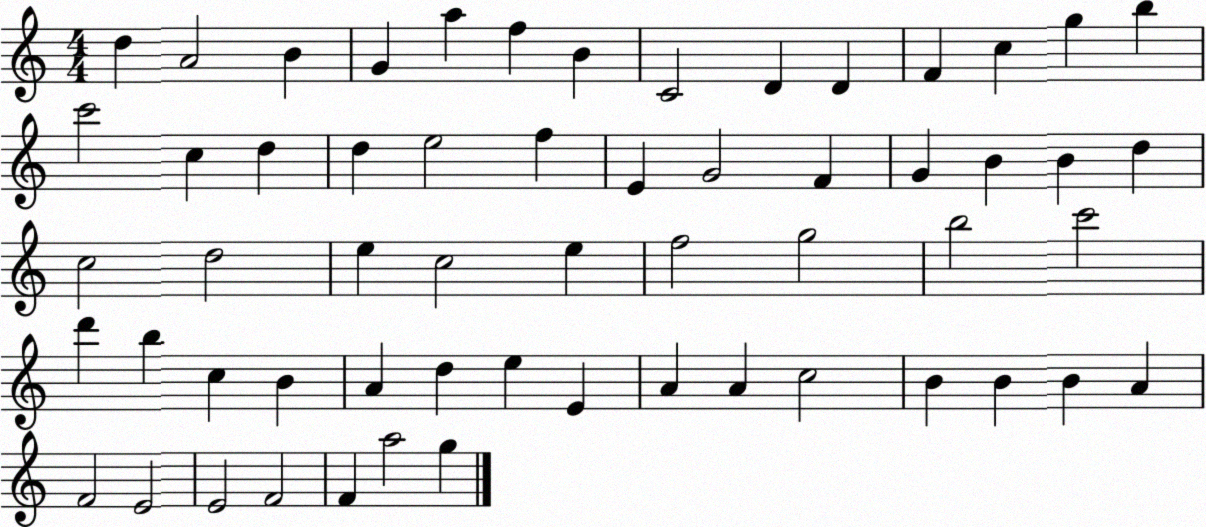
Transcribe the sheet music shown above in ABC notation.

X:1
T:
M:4/4
L:1/8
K:C
d2 A4 B2 | G2 a2 f2 B2 | C4 D2 D2 | F2 c2 g2 b2 |
c'4 c2 d2 | d2 e4 f2 | E2 G4 F2 | G2 B2 B2 d2 |
c4 d4 | e2 c4 e2 | f4 g4 | b4 c'4 |
d'2 b2 c2 B2 | A2 d2 e2 E2 | A2 A2 c4 | B2 B2 B2 A2 |
F4 E4 | E4 F4 | F2 a4 g2 |]